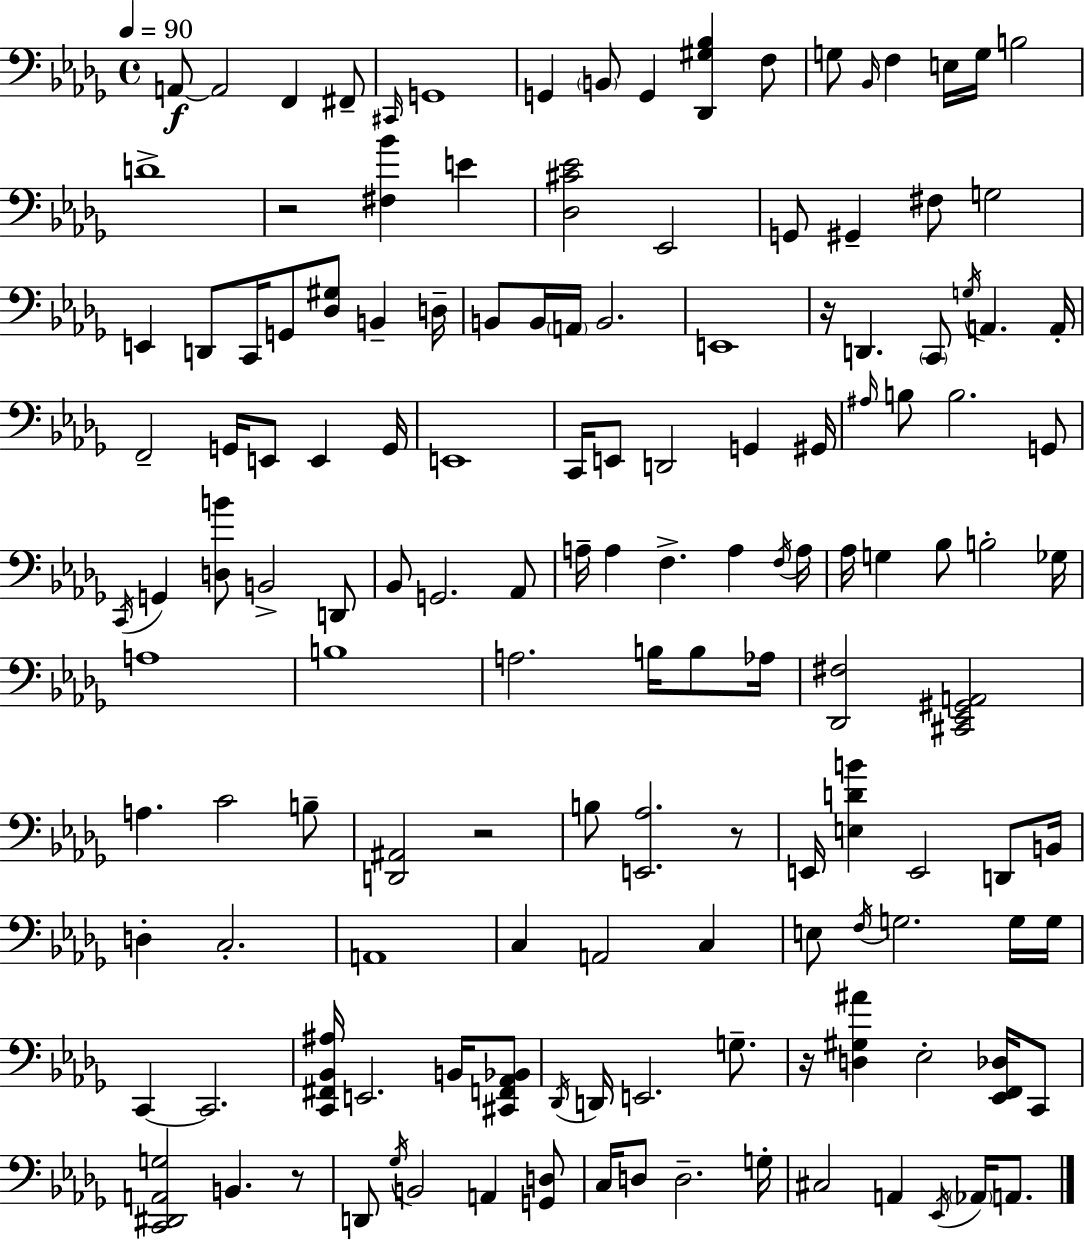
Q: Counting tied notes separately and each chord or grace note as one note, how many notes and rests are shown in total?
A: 143